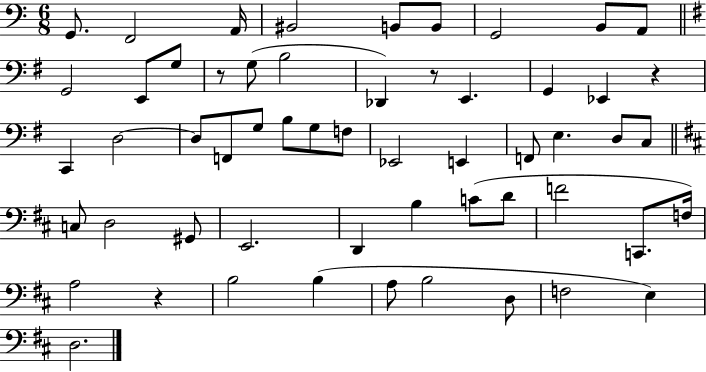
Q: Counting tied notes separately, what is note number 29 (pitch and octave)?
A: F2